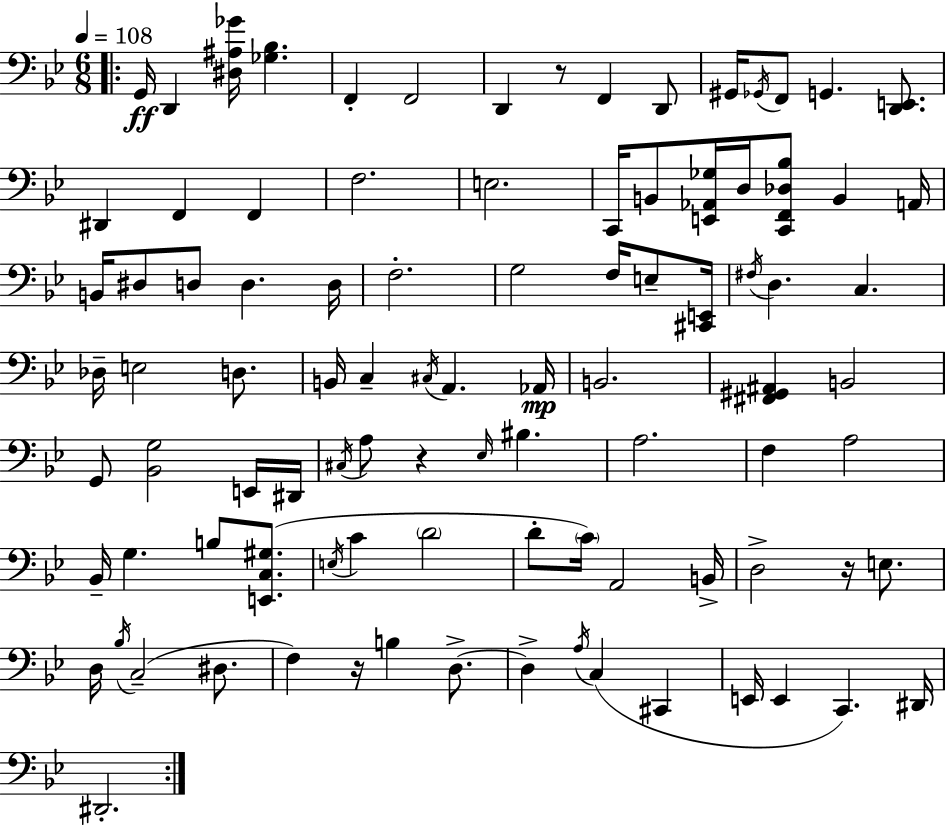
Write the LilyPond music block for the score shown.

{
  \clef bass
  \numericTimeSignature
  \time 6/8
  \key bes \major
  \tempo 4 = 108
  \repeat volta 2 { \bar ".|:" g,16\ff d,4 <dis ais ges'>16 <ges bes>4. | f,4-. f,2 | d,4 r8 f,4 d,8 | gis,16 \acciaccatura { ges,16 } f,8 g,4. <d, e,>8. | \break dis,4 f,4 f,4 | f2. | e2. | c,16 b,8 <e, aes, ges>16 d16 <c, f, des bes>8 b,4 a,16 | \break b,16 dis8 d8 d4. d16 | f2.-. | g2 f16 e8-- <cis, e,>16 | \acciaccatura { fis16 } d4. c4. | \break des16-- e2 d8. | b,16 c4-- \acciaccatura { cis16 } a,4. aes,16\mp | b,2. | <fis, gis, ais,>4 b,2 | \break g,8 <bes, g>2 e,16 dis,16 | \acciaccatura { cis16 } a8 r4 \grace { ees16 } bis4. | a2. | f4 a2 | \break bes,16-- g4. b8 <e, c gis>8.( | \acciaccatura { e16 } c'4 \parenthesize d'2 | d'8-. \parenthesize c'16) a,2 b,16-> | d2-> r16 e8. | \break d16 \acciaccatura { bes16 }( c2-- dis8. | f4) r16 b4 d8.->~ | d4-> \acciaccatura { a16 } c4( cis,4 | e,16 e,4 c,4.) dis,16 | \break dis,2.-. | }
}